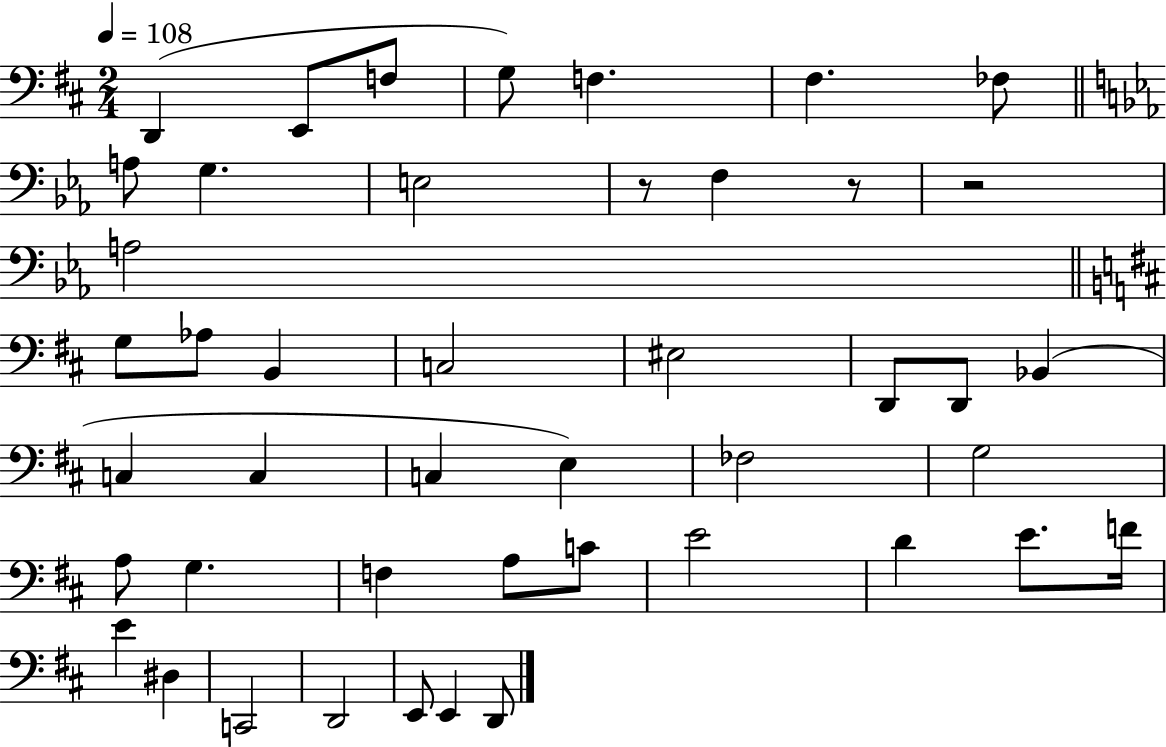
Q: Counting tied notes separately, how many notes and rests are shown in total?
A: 45